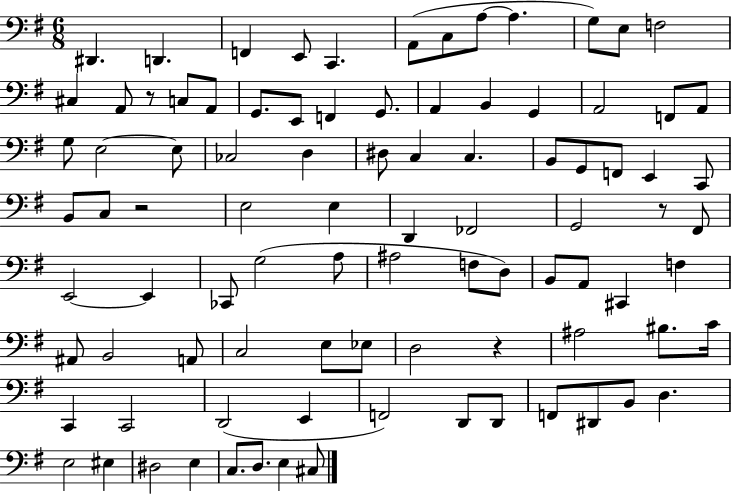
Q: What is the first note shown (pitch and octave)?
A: D#2